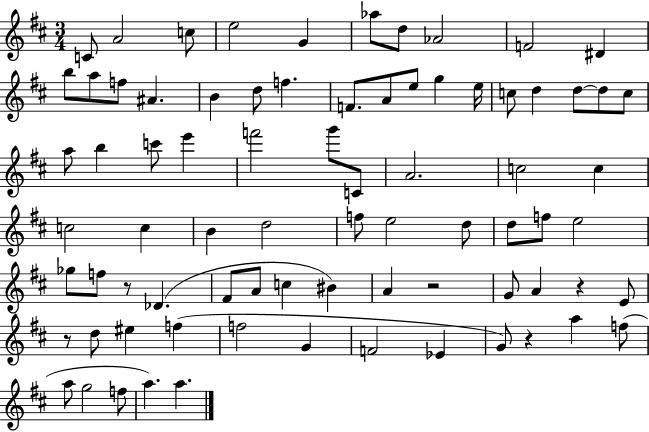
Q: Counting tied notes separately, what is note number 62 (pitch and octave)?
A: F5